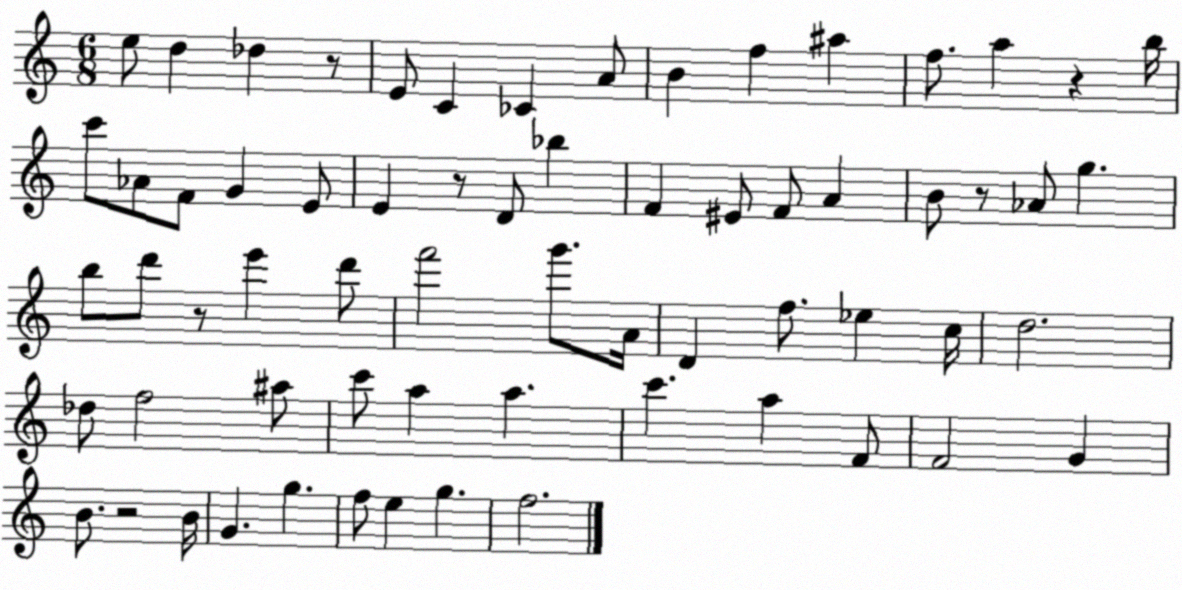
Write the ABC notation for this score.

X:1
T:
M:6/8
L:1/8
K:C
e d2 _d2 z | E C2 _C2 A | B2 f2 ^a2 | f3/2 a2 z2 b/2 |
c' _A F G2 E | E2 z D _b2 | F2 ^E F A2 | B z _A g3 |
b d' z e'2 d' | f'4 g'3/2 A/2 | D2 f3/2 _e2 c/2 | d6 |
_d f4 ^a | c' a2 a3 | c'3 a2 F | F4 G2 |
B3/2 z4 B/2 | G3 g3 | f e2 g3 | f6 |]